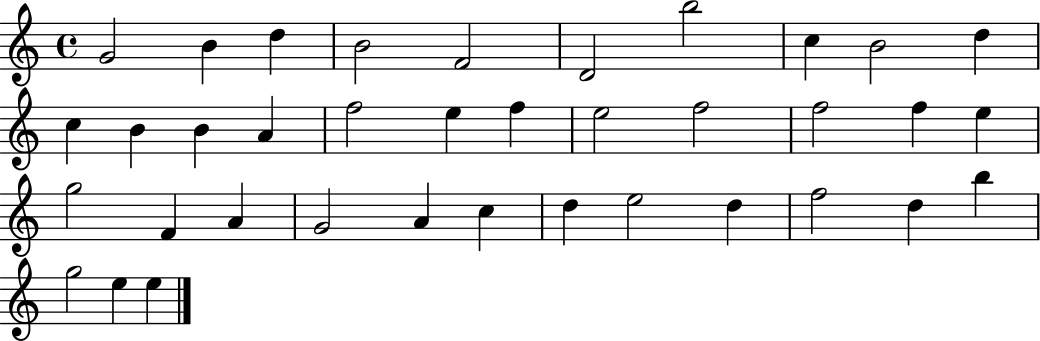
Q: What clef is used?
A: treble